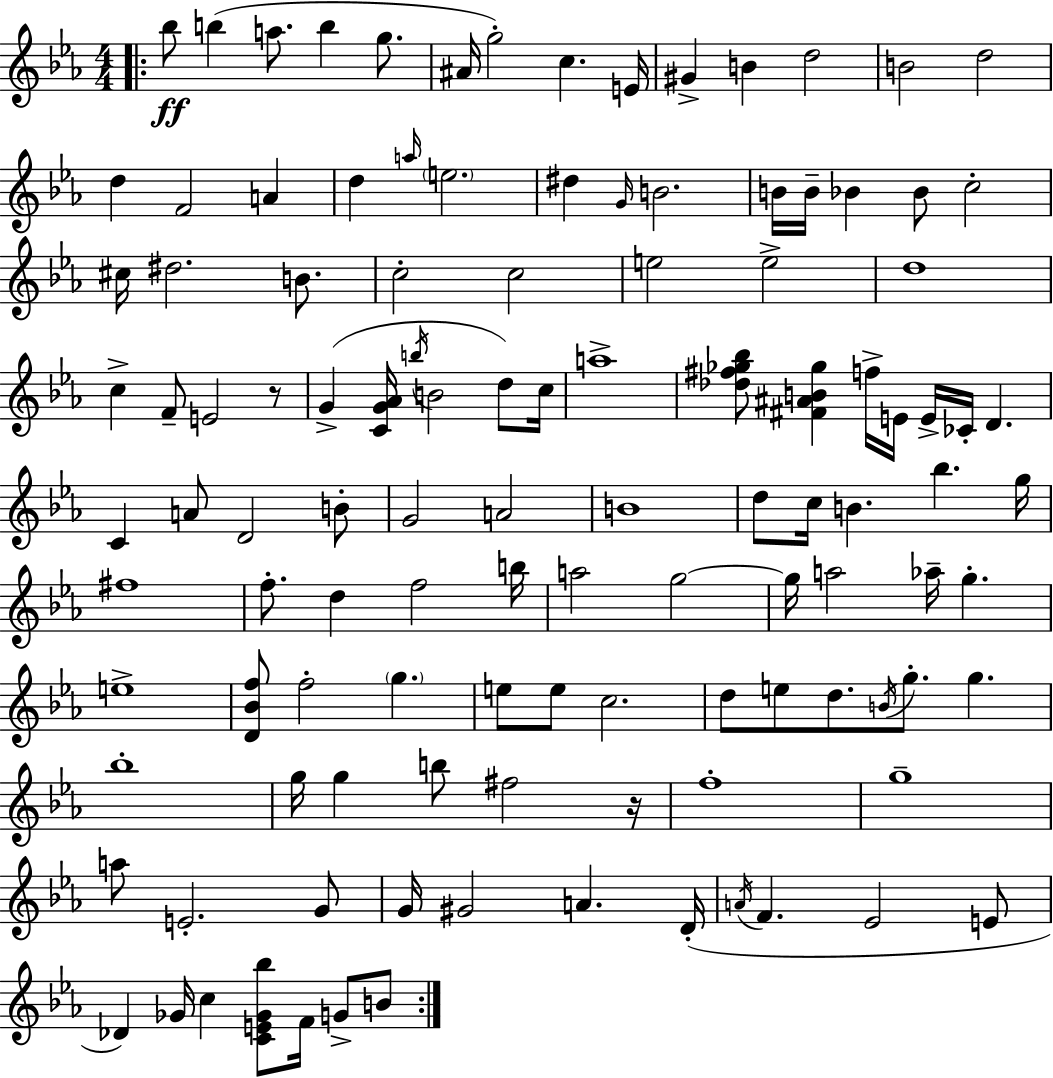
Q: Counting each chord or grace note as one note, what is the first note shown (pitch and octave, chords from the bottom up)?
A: Bb5